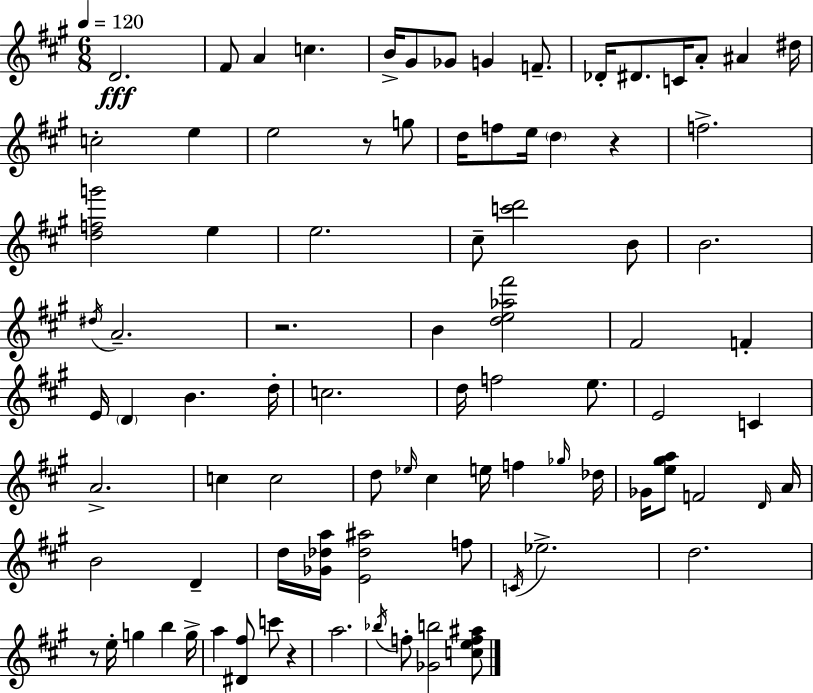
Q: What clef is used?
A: treble